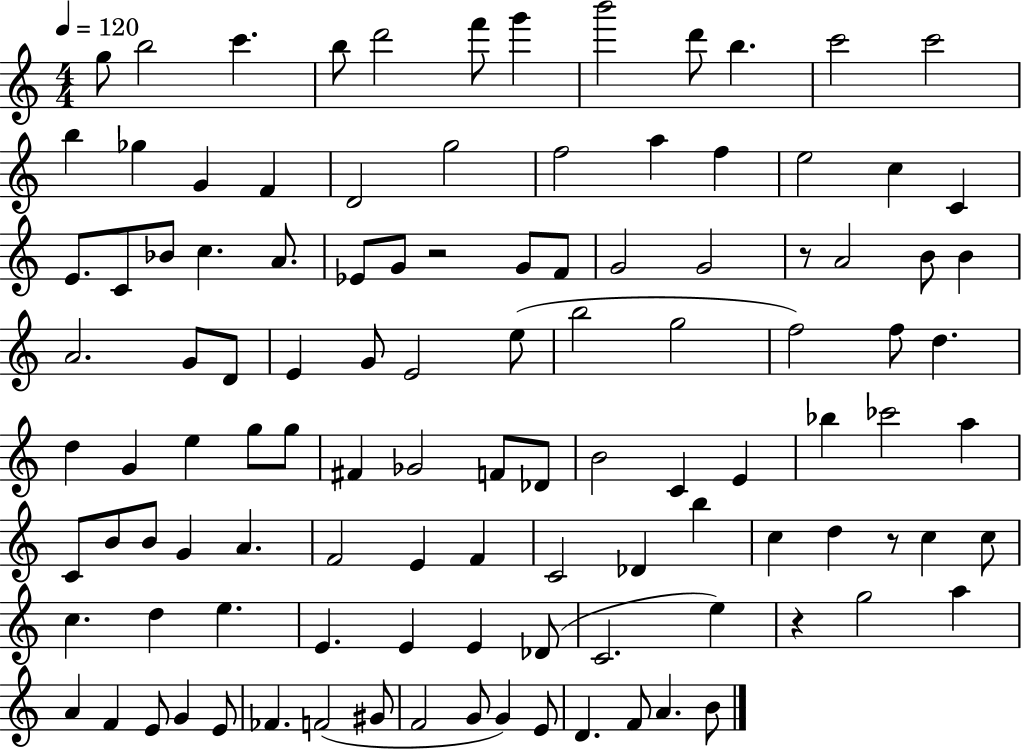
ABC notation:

X:1
T:
M:4/4
L:1/8
Q:1/4=120
K:C
g b4 c'3 | b d'4 f' g'2 | b'4 d' b3 | c'4 c'4 |
b2 _g2 =G2 F2 | D4 g4 | f4 a2 f2 | e4 c2 C2 |
E3/2 C _B c3 A3/2 | _E G z4 G F | G4 G4 | z A4 B B2 |
A6 G D | E2 G E4 (e | b4 g4 | f4) f d3 |
d2 G2 e2 g g | ^F2 _G4 =F _D | B4 C2 E2 | _b2 _c'4 a2 |
C B B G2 A3 | F4 E2 F2 | C4 _D2 b2 | c2 d2 z c2 c |
c3 d2 e3 | E3 E2 E2 (_D | C6 e2) | z2 g4 a2 |
A2 F2 E G2 E | _F3 (=F4 ^G | F4 G G2) E | D3 F A3 B |]